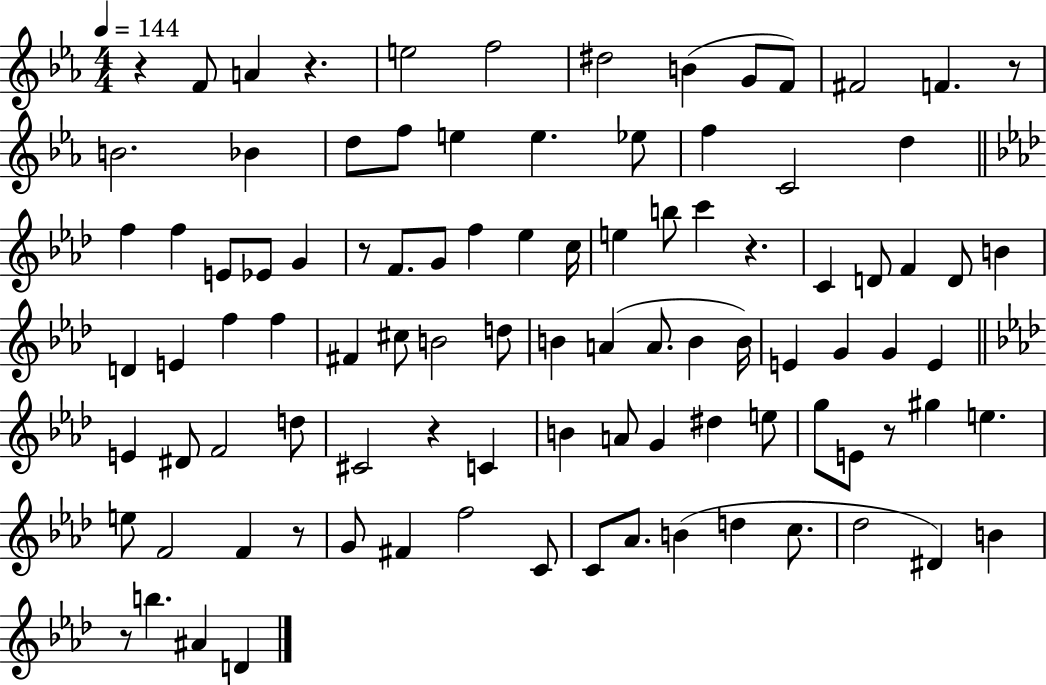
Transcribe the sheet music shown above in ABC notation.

X:1
T:
M:4/4
L:1/8
Q:1/4=144
K:Eb
z2 F =A2 z3 | =e4 f4 | ^d4 (=B2 G F) | ^F4 =F3 z |
=B6 _B2 | d f =e2 =e3 _e | f2 C4 d2 ||
K:Fm
f2 f2 =E _E G2 | z F3/2 G f2 e2 c/2 | =e2 =b c'2 z3 | C2 =D F2 =D =B2 |
=D2 =E2 f2 f2 | ^F2 ^c =B4 =d | =B2 (=A2 =A3/2 =B2 =B/2) | =E2 G2 G2 =E2 ||
K:Fm
=E2 ^D F4 =d | ^C4 z2 =C2 | =B2 =A G2 ^d2 =e | g =E z ^g2 =e3 |
=e F4 F2 z | G ^F2 =f4 C | C A3/2 (=B2 =d2 c3/2 | d4 ^D2) =B2 |
z =b3 ^A2 =D2 |]